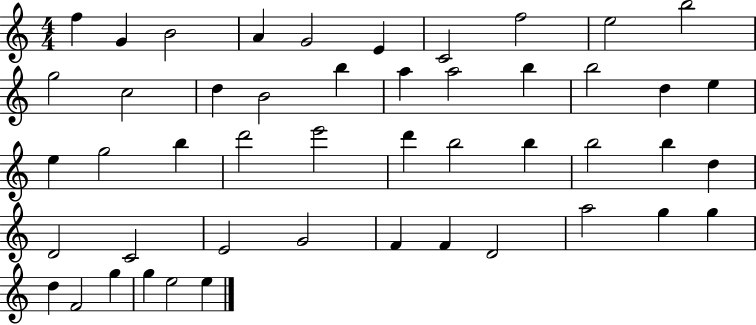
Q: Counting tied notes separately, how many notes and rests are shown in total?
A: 48